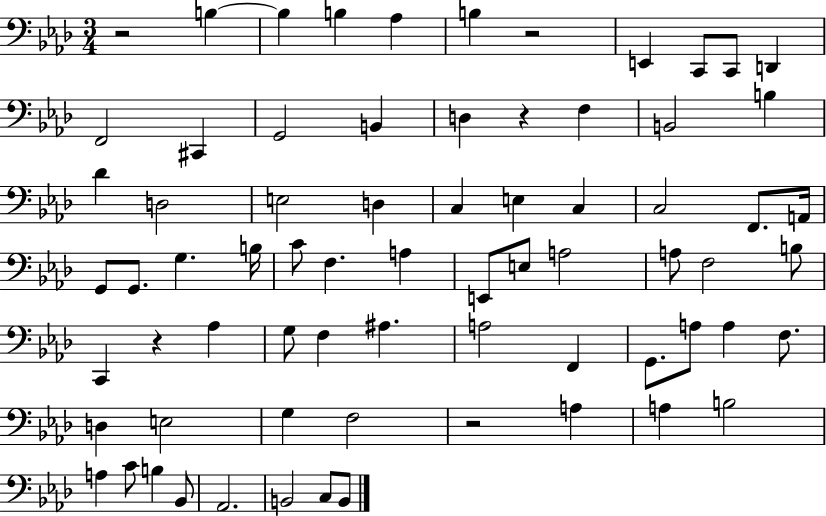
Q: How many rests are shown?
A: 5